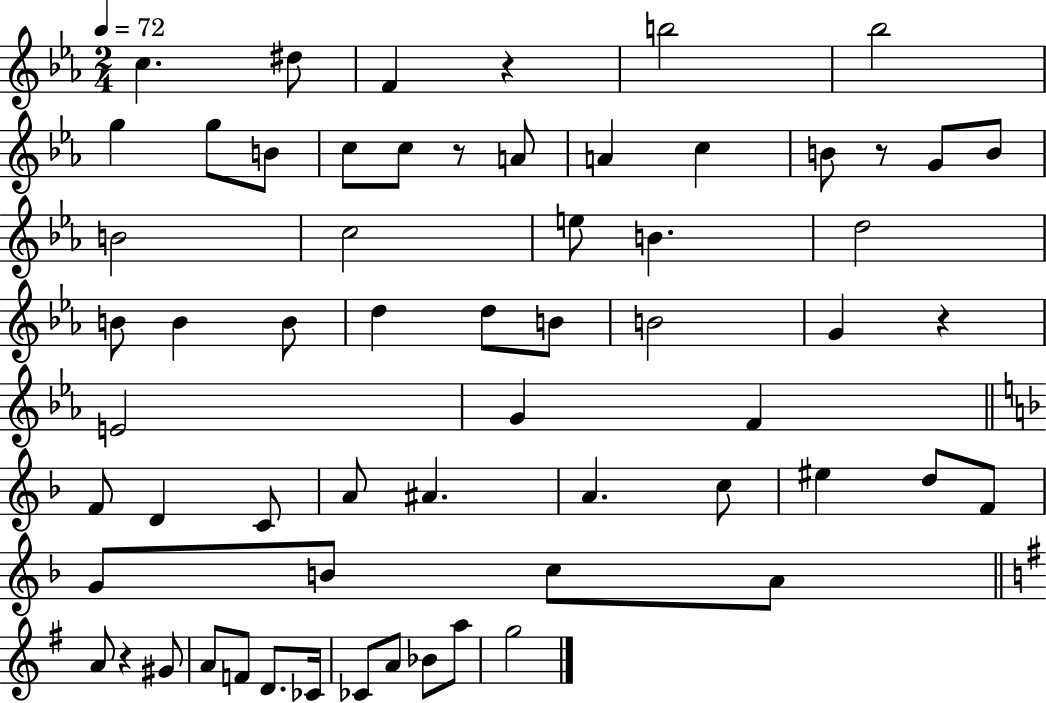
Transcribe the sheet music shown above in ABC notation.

X:1
T:
M:2/4
L:1/8
Q:1/4=72
K:Eb
c3 ^d | F2 z2 | =b4 | b4 |
g2 g =B | c c z =A | =A2 c2 | =B z G =B |
=B4 | c4 | =e =B3 | d4 |
=B =B2 =B | d2 d =B | =B4 | G2 z2 |
=E4 | G2 F2 ||
K:F
F D2 C | A ^A3 | A3 c | ^e2 d F |
G =B c A ||
K:G
A z2 ^G | A =F D3/2 _C/2 | _C A _B a | g4 |]